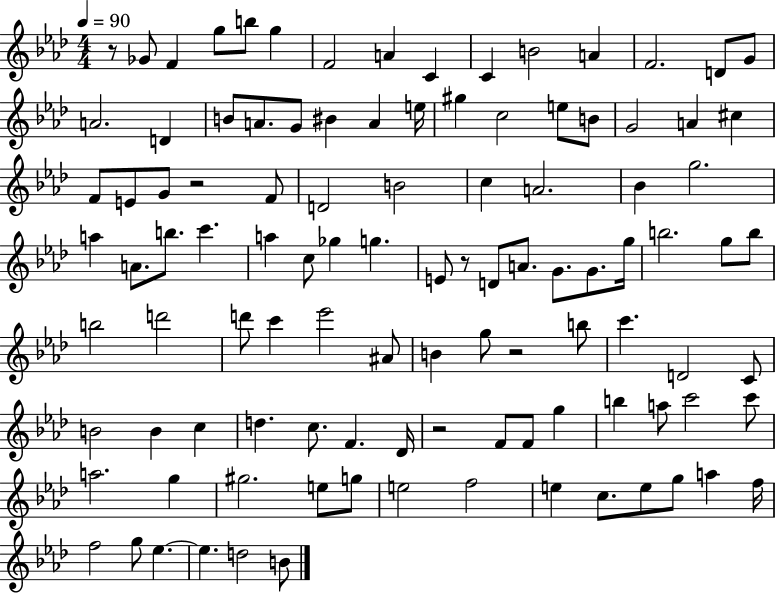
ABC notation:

X:1
T:
M:4/4
L:1/8
Q:1/4=90
K:Ab
z _G F2 =g =b =g2 | F4 =A2 C2 | C2 =B4 =A2 | F6 =D G |
=A6 =D2 | =B =A3/2 G ^B2 =A2 =e/2 | ^g2 c4 =e =B | G4 =A2 ^c2 |
F =E G z4 F | =D4 =B4 | c2 =A6 | B2 g6 |
=a2 =A3/2 =b3/2 c'3 | =a2 c _g2 =g3 | =E z =D =A3/2 G3/2 G3/2 g/2 | =b6 g =b |
=b4 =d'4 | =d' c'2 e'4 ^A | =B2 g z4 =b | c'3 =D4 C |
=B4 =B2 c2 | =d3 c3/2 F3 _D/2 | z4 F F g2 | =b2 =a c'4 c' |
=a6 g2 | ^g6 =e =g | =e4 f4 | =e2 c3/2 =e g =a2 f/2 |
f4 g e3- | e3 =d4 =B |]